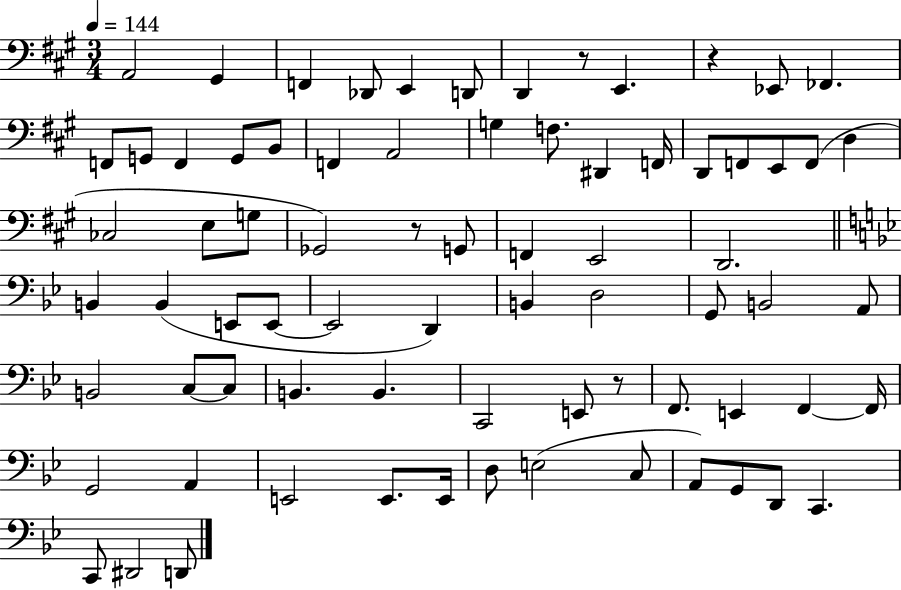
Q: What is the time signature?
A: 3/4